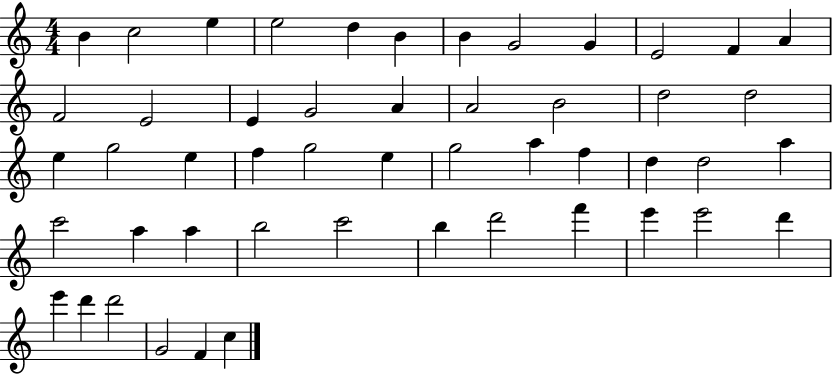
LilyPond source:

{
  \clef treble
  \numericTimeSignature
  \time 4/4
  \key c \major
  b'4 c''2 e''4 | e''2 d''4 b'4 | b'4 g'2 g'4 | e'2 f'4 a'4 | \break f'2 e'2 | e'4 g'2 a'4 | a'2 b'2 | d''2 d''2 | \break e''4 g''2 e''4 | f''4 g''2 e''4 | g''2 a''4 f''4 | d''4 d''2 a''4 | \break c'''2 a''4 a''4 | b''2 c'''2 | b''4 d'''2 f'''4 | e'''4 e'''2 d'''4 | \break e'''4 d'''4 d'''2 | g'2 f'4 c''4 | \bar "|."
}